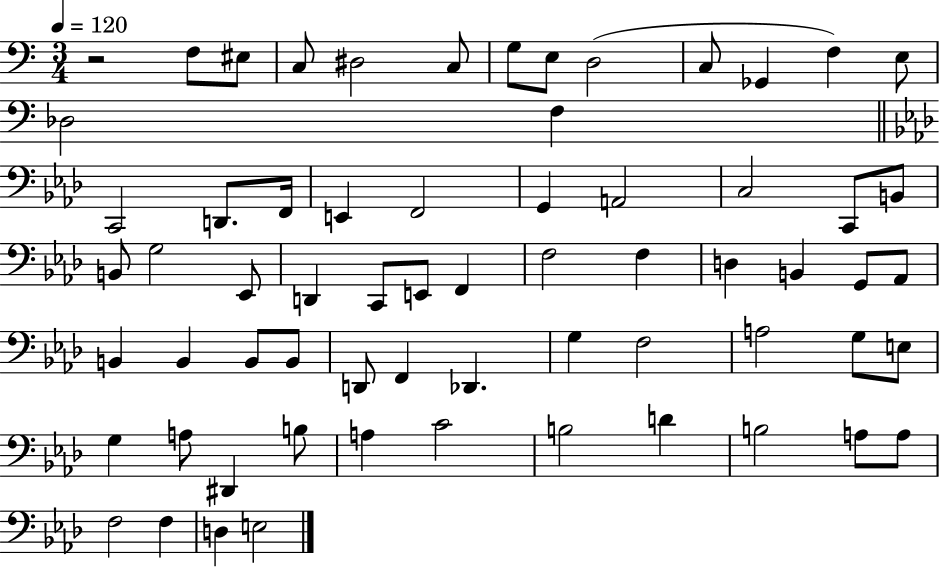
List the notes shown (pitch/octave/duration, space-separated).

R/h F3/e E#3/e C3/e D#3/h C3/e G3/e E3/e D3/h C3/e Gb2/q F3/q E3/e Db3/h F3/q C2/h D2/e. F2/s E2/q F2/h G2/q A2/h C3/h C2/e B2/e B2/e G3/h Eb2/e D2/q C2/e E2/e F2/q F3/h F3/q D3/q B2/q G2/e Ab2/e B2/q B2/q B2/e B2/e D2/e F2/q Db2/q. G3/q F3/h A3/h G3/e E3/e G3/q A3/e D#2/q B3/e A3/q C4/h B3/h D4/q B3/h A3/e A3/e F3/h F3/q D3/q E3/h